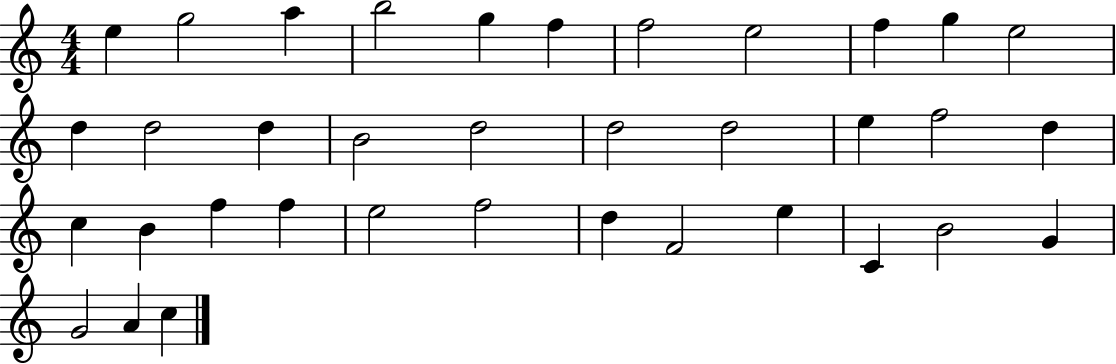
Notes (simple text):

E5/q G5/h A5/q B5/h G5/q F5/q F5/h E5/h F5/q G5/q E5/h D5/q D5/h D5/q B4/h D5/h D5/h D5/h E5/q F5/h D5/q C5/q B4/q F5/q F5/q E5/h F5/h D5/q F4/h E5/q C4/q B4/h G4/q G4/h A4/q C5/q